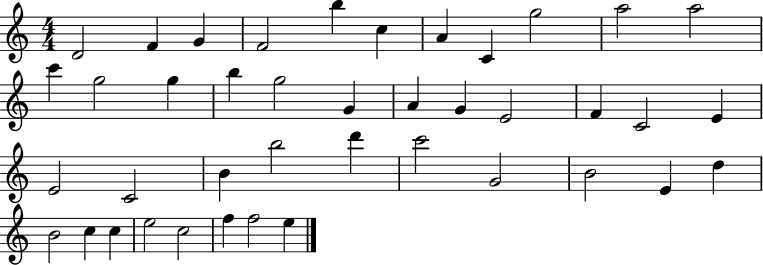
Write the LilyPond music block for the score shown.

{
  \clef treble
  \numericTimeSignature
  \time 4/4
  \key c \major
  d'2 f'4 g'4 | f'2 b''4 c''4 | a'4 c'4 g''2 | a''2 a''2 | \break c'''4 g''2 g''4 | b''4 g''2 g'4 | a'4 g'4 e'2 | f'4 c'2 e'4 | \break e'2 c'2 | b'4 b''2 d'''4 | c'''2 g'2 | b'2 e'4 d''4 | \break b'2 c''4 c''4 | e''2 c''2 | f''4 f''2 e''4 | \bar "|."
}